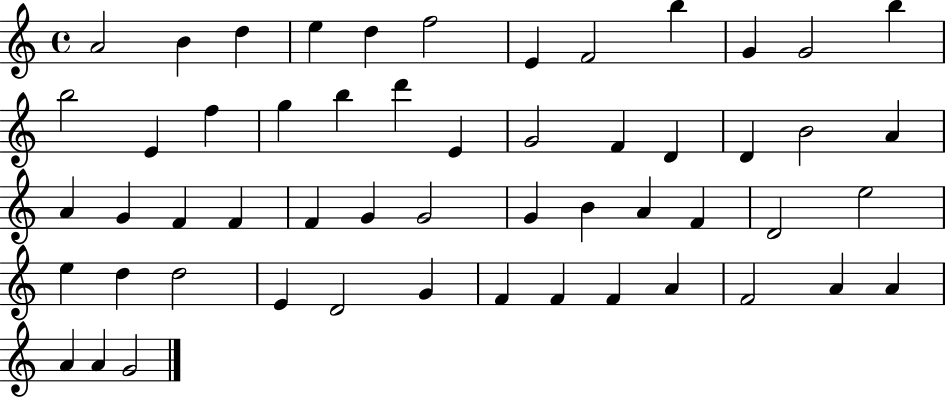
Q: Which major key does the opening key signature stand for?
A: C major